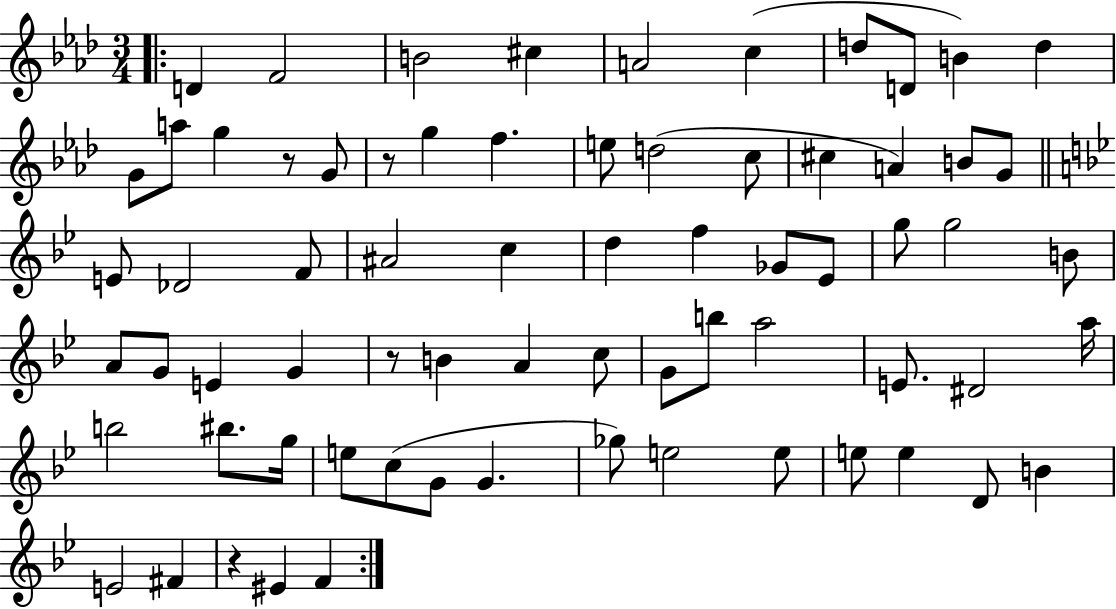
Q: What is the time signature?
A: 3/4